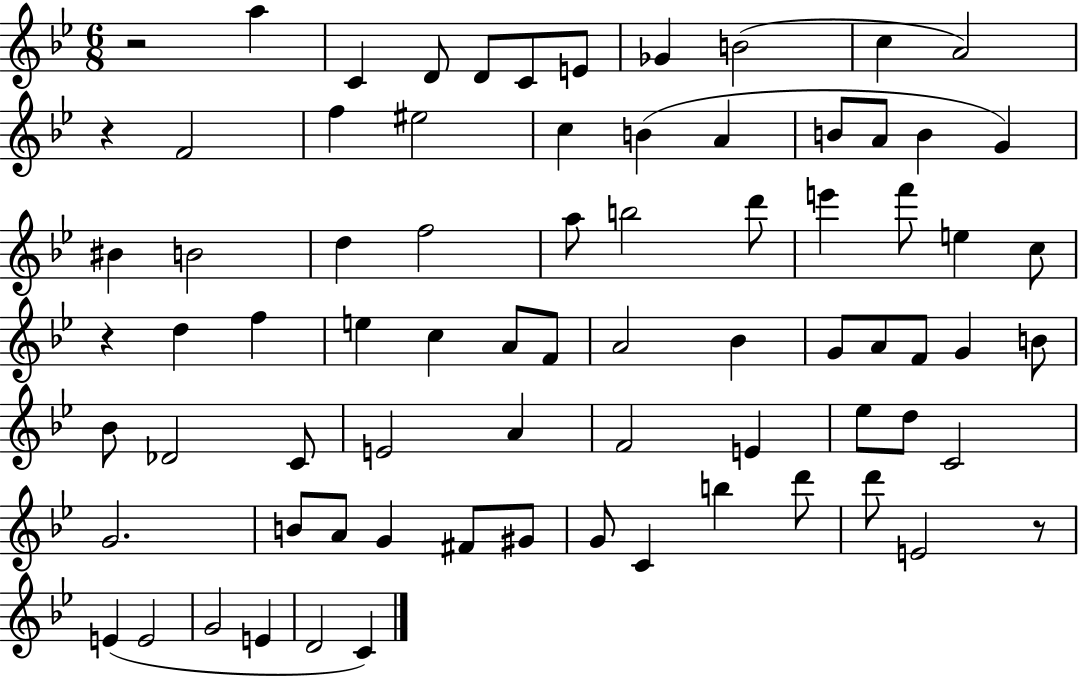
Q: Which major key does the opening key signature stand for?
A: Bb major